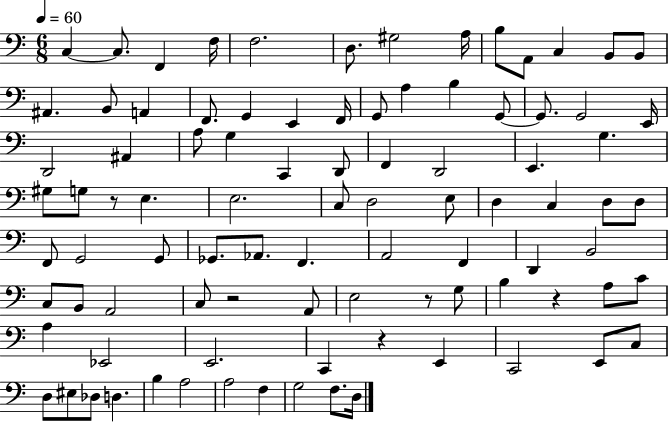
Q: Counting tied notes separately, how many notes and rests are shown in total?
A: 92